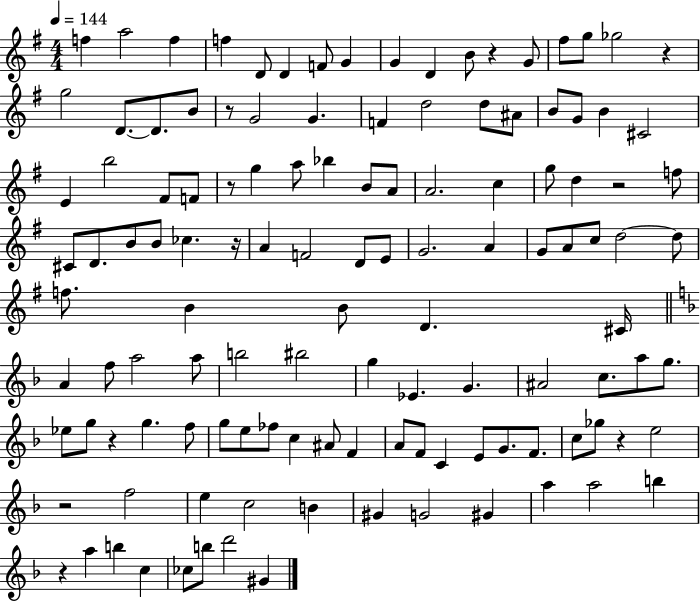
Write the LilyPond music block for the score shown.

{
  \clef treble
  \numericTimeSignature
  \time 4/4
  \key g \major
  \tempo 4 = 144
  f''4 a''2 f''4 | f''4 d'8 d'4 f'8 g'4 | g'4 d'4 b'8 r4 g'8 | fis''8 g''8 ges''2 r4 | \break g''2 d'8.~ d'8. b'8 | r8 g'2 g'4. | f'4 d''2 d''8 ais'8 | b'8 g'8 b'4 cis'2 | \break e'4 b''2 fis'8 f'8 | r8 g''4 a''8 bes''4 b'8 a'8 | a'2. c''4 | g''8 d''4 r2 f''8 | \break cis'8 d'8. b'8 b'8 ces''4. r16 | a'4 f'2 d'8 e'8 | g'2. a'4 | g'8 a'8 c''8 d''2~ d''8 | \break f''8. b'4 b'8 d'4. cis'16 | \bar "||" \break \key d \minor a'4 f''8 a''2 a''8 | b''2 bis''2 | g''4 ees'4. g'4. | ais'2 c''8. a''8 g''8. | \break ees''8 g''8 r4 g''4. f''8 | g''8 e''8 fes''8 c''4 ais'8 f'4 | a'8 f'8 c'4 e'8 g'8. f'8. | c''8 ges''8 r4 e''2 | \break r2 f''2 | e''4 c''2 b'4 | gis'4 g'2 gis'4 | a''4 a''2 b''4 | \break r4 a''4 b''4 c''4 | ces''8 b''8 d'''2 gis'4 | \bar "|."
}